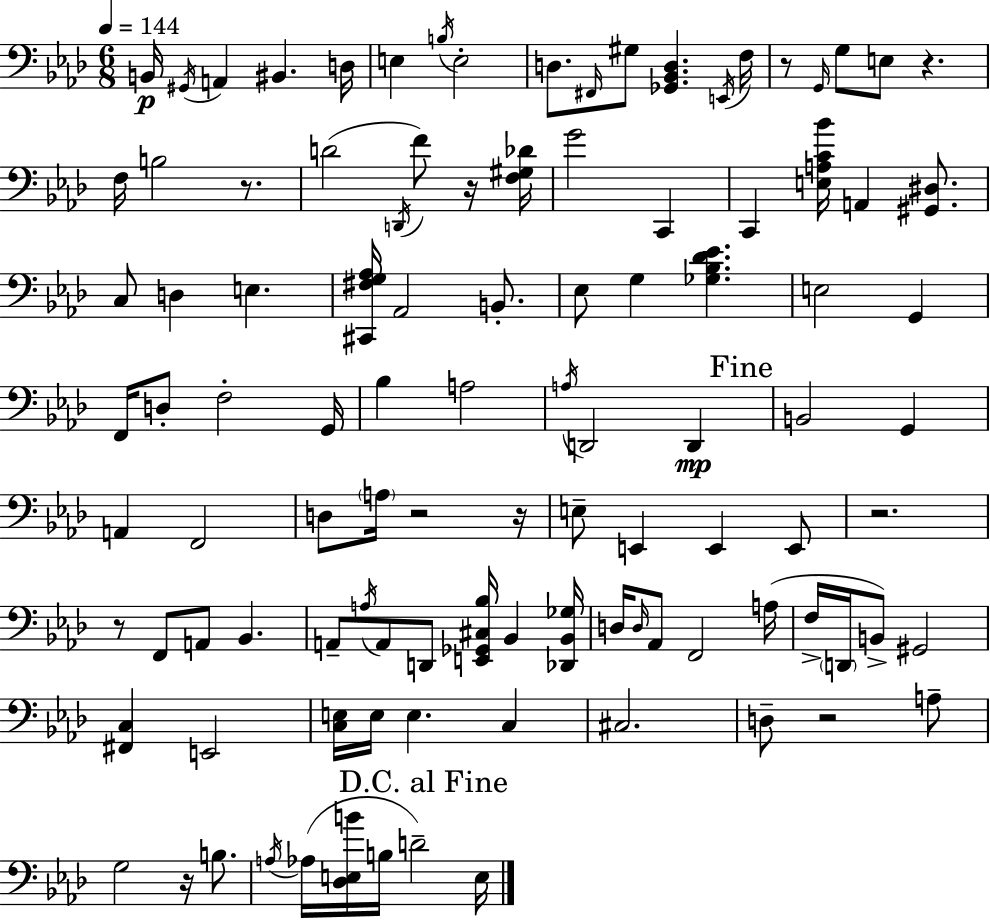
B2/s {G#2/s} A2/q B#2/q. D3/s E3/q {B3/s} E3/h D3/e. {F#2/s} G#3/e [Gb2,Bb2,D3]/q. {E2/s} F3/s R/e {G2/s} G3/e E3/e R/q. F3/s B3/h R/e. D4/h {D2/s} F4/e R/s [F3,G#3,Db4]/s G4/h C2/q C2/q [E3,A3,C4,Bb4]/s A2/q [G#2,D#3]/e. C3/e D3/q E3/q. [C#2,F#3,G3,Ab3]/s Ab2/h B2/e. Eb3/e G3/q [Gb3,Bb3,Db4,Eb4]/q. E3/h G2/q F2/s D3/e F3/h G2/s Bb3/q A3/h {A3/s} D2/h D2/q B2/h G2/q A2/q F2/h D3/e A3/s R/h R/s E3/e E2/q E2/q E2/e R/h. R/e F2/e A2/e Bb2/q. A2/e {A3/s} A2/e D2/e [E2,Gb2,C#3,Bb3]/s Bb2/q [Db2,Bb2,Gb3]/s D3/s {D3/s} Ab2/e F2/h A3/s F3/s D2/s B2/e G#2/h [F#2,C3]/q E2/h [C3,E3]/s E3/s E3/q. C3/q C#3/h. D3/e R/h A3/e G3/h R/s B3/e. {A3/s} Ab3/s [Db3,E3,B4]/s B3/s D4/h E3/s